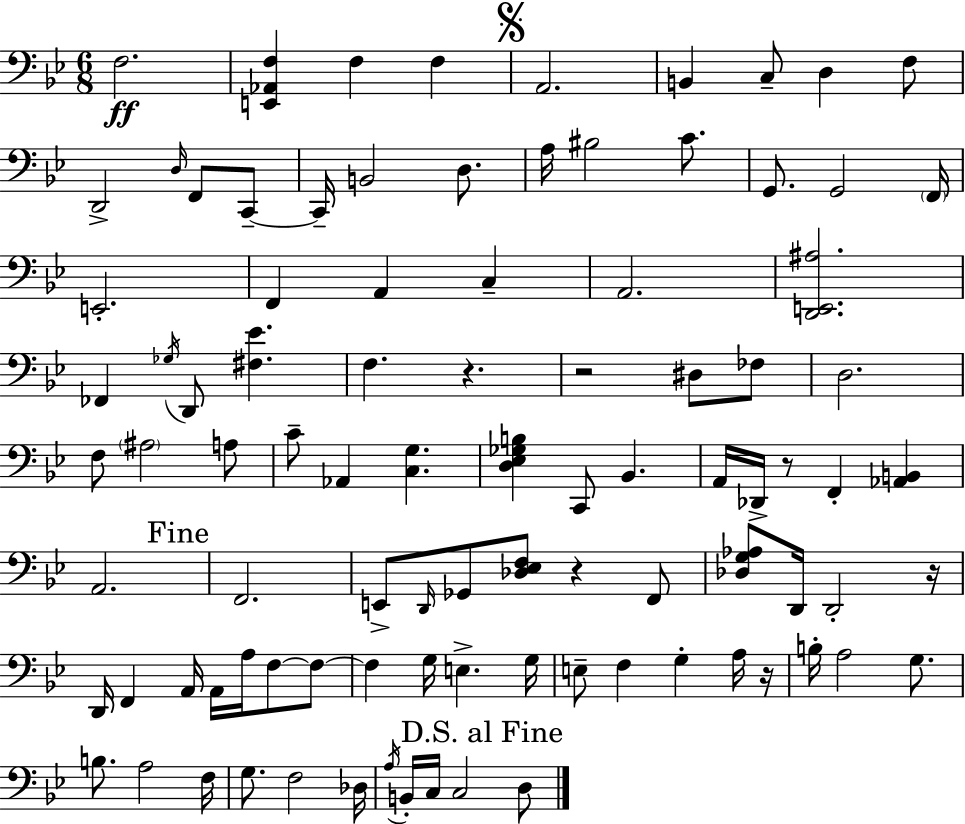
X:1
T:
M:6/8
L:1/8
K:Gm clef=bass
!ff!F,6 | [=E,,_A,,F,]2 F,2 F,2 !segno!| A,,6 | =B,,2 !tenuto!C, D,2 F, |
!accent!D,,4 {D,/2} F,, !tenuto!C,,- | !tenuto!C,,/2 =B,,4 D,3/2 | A,/2 ^B,4 C3/2 | G,,3/2 G,,4 F,,/2 |
.=E,,6 | F,,2 A,,2 !tenuto!C,2 | A,,6 | [D,,=E,,^A,]6 |
_F,,2 {/_G,/2} D,, [^F,E]3 | F,3 z3 | z4 ^D, _F, | D,6 |
F, ^A,4 =A, | !tenuto!C _A,,2 [C,G,]3 | [D,E,_G,=B,]2 C,, _B,,3 | A,,/2 !accent!_D,,/2 z .F,,2 [_A,,=B,,]2 |
A,,6 "^Fine"| F,,6 | !accent!=E,, {D,,/2} _G,, [_D,_E,F,] z2 F,, | [_D,G,_A,] =D,,/2 .=D,,4 z/2 |
D,,/2 F,,2 A,,/2 A,,/2 A,/2 F,- F,- | F,2 G,/2 !accent!=E,3 G,/2 | !tenuto!=E, F,2 .G,2 A,/2 z/2 | .=B,/2 A,4 G,3/2 |
=B,3/2 A,4 F,/2 | G,3/2 F,4 _D,/2 | {/A,/2} .=B,,/2 C,/2 C,4 D, "^D.S. al Fine"|]